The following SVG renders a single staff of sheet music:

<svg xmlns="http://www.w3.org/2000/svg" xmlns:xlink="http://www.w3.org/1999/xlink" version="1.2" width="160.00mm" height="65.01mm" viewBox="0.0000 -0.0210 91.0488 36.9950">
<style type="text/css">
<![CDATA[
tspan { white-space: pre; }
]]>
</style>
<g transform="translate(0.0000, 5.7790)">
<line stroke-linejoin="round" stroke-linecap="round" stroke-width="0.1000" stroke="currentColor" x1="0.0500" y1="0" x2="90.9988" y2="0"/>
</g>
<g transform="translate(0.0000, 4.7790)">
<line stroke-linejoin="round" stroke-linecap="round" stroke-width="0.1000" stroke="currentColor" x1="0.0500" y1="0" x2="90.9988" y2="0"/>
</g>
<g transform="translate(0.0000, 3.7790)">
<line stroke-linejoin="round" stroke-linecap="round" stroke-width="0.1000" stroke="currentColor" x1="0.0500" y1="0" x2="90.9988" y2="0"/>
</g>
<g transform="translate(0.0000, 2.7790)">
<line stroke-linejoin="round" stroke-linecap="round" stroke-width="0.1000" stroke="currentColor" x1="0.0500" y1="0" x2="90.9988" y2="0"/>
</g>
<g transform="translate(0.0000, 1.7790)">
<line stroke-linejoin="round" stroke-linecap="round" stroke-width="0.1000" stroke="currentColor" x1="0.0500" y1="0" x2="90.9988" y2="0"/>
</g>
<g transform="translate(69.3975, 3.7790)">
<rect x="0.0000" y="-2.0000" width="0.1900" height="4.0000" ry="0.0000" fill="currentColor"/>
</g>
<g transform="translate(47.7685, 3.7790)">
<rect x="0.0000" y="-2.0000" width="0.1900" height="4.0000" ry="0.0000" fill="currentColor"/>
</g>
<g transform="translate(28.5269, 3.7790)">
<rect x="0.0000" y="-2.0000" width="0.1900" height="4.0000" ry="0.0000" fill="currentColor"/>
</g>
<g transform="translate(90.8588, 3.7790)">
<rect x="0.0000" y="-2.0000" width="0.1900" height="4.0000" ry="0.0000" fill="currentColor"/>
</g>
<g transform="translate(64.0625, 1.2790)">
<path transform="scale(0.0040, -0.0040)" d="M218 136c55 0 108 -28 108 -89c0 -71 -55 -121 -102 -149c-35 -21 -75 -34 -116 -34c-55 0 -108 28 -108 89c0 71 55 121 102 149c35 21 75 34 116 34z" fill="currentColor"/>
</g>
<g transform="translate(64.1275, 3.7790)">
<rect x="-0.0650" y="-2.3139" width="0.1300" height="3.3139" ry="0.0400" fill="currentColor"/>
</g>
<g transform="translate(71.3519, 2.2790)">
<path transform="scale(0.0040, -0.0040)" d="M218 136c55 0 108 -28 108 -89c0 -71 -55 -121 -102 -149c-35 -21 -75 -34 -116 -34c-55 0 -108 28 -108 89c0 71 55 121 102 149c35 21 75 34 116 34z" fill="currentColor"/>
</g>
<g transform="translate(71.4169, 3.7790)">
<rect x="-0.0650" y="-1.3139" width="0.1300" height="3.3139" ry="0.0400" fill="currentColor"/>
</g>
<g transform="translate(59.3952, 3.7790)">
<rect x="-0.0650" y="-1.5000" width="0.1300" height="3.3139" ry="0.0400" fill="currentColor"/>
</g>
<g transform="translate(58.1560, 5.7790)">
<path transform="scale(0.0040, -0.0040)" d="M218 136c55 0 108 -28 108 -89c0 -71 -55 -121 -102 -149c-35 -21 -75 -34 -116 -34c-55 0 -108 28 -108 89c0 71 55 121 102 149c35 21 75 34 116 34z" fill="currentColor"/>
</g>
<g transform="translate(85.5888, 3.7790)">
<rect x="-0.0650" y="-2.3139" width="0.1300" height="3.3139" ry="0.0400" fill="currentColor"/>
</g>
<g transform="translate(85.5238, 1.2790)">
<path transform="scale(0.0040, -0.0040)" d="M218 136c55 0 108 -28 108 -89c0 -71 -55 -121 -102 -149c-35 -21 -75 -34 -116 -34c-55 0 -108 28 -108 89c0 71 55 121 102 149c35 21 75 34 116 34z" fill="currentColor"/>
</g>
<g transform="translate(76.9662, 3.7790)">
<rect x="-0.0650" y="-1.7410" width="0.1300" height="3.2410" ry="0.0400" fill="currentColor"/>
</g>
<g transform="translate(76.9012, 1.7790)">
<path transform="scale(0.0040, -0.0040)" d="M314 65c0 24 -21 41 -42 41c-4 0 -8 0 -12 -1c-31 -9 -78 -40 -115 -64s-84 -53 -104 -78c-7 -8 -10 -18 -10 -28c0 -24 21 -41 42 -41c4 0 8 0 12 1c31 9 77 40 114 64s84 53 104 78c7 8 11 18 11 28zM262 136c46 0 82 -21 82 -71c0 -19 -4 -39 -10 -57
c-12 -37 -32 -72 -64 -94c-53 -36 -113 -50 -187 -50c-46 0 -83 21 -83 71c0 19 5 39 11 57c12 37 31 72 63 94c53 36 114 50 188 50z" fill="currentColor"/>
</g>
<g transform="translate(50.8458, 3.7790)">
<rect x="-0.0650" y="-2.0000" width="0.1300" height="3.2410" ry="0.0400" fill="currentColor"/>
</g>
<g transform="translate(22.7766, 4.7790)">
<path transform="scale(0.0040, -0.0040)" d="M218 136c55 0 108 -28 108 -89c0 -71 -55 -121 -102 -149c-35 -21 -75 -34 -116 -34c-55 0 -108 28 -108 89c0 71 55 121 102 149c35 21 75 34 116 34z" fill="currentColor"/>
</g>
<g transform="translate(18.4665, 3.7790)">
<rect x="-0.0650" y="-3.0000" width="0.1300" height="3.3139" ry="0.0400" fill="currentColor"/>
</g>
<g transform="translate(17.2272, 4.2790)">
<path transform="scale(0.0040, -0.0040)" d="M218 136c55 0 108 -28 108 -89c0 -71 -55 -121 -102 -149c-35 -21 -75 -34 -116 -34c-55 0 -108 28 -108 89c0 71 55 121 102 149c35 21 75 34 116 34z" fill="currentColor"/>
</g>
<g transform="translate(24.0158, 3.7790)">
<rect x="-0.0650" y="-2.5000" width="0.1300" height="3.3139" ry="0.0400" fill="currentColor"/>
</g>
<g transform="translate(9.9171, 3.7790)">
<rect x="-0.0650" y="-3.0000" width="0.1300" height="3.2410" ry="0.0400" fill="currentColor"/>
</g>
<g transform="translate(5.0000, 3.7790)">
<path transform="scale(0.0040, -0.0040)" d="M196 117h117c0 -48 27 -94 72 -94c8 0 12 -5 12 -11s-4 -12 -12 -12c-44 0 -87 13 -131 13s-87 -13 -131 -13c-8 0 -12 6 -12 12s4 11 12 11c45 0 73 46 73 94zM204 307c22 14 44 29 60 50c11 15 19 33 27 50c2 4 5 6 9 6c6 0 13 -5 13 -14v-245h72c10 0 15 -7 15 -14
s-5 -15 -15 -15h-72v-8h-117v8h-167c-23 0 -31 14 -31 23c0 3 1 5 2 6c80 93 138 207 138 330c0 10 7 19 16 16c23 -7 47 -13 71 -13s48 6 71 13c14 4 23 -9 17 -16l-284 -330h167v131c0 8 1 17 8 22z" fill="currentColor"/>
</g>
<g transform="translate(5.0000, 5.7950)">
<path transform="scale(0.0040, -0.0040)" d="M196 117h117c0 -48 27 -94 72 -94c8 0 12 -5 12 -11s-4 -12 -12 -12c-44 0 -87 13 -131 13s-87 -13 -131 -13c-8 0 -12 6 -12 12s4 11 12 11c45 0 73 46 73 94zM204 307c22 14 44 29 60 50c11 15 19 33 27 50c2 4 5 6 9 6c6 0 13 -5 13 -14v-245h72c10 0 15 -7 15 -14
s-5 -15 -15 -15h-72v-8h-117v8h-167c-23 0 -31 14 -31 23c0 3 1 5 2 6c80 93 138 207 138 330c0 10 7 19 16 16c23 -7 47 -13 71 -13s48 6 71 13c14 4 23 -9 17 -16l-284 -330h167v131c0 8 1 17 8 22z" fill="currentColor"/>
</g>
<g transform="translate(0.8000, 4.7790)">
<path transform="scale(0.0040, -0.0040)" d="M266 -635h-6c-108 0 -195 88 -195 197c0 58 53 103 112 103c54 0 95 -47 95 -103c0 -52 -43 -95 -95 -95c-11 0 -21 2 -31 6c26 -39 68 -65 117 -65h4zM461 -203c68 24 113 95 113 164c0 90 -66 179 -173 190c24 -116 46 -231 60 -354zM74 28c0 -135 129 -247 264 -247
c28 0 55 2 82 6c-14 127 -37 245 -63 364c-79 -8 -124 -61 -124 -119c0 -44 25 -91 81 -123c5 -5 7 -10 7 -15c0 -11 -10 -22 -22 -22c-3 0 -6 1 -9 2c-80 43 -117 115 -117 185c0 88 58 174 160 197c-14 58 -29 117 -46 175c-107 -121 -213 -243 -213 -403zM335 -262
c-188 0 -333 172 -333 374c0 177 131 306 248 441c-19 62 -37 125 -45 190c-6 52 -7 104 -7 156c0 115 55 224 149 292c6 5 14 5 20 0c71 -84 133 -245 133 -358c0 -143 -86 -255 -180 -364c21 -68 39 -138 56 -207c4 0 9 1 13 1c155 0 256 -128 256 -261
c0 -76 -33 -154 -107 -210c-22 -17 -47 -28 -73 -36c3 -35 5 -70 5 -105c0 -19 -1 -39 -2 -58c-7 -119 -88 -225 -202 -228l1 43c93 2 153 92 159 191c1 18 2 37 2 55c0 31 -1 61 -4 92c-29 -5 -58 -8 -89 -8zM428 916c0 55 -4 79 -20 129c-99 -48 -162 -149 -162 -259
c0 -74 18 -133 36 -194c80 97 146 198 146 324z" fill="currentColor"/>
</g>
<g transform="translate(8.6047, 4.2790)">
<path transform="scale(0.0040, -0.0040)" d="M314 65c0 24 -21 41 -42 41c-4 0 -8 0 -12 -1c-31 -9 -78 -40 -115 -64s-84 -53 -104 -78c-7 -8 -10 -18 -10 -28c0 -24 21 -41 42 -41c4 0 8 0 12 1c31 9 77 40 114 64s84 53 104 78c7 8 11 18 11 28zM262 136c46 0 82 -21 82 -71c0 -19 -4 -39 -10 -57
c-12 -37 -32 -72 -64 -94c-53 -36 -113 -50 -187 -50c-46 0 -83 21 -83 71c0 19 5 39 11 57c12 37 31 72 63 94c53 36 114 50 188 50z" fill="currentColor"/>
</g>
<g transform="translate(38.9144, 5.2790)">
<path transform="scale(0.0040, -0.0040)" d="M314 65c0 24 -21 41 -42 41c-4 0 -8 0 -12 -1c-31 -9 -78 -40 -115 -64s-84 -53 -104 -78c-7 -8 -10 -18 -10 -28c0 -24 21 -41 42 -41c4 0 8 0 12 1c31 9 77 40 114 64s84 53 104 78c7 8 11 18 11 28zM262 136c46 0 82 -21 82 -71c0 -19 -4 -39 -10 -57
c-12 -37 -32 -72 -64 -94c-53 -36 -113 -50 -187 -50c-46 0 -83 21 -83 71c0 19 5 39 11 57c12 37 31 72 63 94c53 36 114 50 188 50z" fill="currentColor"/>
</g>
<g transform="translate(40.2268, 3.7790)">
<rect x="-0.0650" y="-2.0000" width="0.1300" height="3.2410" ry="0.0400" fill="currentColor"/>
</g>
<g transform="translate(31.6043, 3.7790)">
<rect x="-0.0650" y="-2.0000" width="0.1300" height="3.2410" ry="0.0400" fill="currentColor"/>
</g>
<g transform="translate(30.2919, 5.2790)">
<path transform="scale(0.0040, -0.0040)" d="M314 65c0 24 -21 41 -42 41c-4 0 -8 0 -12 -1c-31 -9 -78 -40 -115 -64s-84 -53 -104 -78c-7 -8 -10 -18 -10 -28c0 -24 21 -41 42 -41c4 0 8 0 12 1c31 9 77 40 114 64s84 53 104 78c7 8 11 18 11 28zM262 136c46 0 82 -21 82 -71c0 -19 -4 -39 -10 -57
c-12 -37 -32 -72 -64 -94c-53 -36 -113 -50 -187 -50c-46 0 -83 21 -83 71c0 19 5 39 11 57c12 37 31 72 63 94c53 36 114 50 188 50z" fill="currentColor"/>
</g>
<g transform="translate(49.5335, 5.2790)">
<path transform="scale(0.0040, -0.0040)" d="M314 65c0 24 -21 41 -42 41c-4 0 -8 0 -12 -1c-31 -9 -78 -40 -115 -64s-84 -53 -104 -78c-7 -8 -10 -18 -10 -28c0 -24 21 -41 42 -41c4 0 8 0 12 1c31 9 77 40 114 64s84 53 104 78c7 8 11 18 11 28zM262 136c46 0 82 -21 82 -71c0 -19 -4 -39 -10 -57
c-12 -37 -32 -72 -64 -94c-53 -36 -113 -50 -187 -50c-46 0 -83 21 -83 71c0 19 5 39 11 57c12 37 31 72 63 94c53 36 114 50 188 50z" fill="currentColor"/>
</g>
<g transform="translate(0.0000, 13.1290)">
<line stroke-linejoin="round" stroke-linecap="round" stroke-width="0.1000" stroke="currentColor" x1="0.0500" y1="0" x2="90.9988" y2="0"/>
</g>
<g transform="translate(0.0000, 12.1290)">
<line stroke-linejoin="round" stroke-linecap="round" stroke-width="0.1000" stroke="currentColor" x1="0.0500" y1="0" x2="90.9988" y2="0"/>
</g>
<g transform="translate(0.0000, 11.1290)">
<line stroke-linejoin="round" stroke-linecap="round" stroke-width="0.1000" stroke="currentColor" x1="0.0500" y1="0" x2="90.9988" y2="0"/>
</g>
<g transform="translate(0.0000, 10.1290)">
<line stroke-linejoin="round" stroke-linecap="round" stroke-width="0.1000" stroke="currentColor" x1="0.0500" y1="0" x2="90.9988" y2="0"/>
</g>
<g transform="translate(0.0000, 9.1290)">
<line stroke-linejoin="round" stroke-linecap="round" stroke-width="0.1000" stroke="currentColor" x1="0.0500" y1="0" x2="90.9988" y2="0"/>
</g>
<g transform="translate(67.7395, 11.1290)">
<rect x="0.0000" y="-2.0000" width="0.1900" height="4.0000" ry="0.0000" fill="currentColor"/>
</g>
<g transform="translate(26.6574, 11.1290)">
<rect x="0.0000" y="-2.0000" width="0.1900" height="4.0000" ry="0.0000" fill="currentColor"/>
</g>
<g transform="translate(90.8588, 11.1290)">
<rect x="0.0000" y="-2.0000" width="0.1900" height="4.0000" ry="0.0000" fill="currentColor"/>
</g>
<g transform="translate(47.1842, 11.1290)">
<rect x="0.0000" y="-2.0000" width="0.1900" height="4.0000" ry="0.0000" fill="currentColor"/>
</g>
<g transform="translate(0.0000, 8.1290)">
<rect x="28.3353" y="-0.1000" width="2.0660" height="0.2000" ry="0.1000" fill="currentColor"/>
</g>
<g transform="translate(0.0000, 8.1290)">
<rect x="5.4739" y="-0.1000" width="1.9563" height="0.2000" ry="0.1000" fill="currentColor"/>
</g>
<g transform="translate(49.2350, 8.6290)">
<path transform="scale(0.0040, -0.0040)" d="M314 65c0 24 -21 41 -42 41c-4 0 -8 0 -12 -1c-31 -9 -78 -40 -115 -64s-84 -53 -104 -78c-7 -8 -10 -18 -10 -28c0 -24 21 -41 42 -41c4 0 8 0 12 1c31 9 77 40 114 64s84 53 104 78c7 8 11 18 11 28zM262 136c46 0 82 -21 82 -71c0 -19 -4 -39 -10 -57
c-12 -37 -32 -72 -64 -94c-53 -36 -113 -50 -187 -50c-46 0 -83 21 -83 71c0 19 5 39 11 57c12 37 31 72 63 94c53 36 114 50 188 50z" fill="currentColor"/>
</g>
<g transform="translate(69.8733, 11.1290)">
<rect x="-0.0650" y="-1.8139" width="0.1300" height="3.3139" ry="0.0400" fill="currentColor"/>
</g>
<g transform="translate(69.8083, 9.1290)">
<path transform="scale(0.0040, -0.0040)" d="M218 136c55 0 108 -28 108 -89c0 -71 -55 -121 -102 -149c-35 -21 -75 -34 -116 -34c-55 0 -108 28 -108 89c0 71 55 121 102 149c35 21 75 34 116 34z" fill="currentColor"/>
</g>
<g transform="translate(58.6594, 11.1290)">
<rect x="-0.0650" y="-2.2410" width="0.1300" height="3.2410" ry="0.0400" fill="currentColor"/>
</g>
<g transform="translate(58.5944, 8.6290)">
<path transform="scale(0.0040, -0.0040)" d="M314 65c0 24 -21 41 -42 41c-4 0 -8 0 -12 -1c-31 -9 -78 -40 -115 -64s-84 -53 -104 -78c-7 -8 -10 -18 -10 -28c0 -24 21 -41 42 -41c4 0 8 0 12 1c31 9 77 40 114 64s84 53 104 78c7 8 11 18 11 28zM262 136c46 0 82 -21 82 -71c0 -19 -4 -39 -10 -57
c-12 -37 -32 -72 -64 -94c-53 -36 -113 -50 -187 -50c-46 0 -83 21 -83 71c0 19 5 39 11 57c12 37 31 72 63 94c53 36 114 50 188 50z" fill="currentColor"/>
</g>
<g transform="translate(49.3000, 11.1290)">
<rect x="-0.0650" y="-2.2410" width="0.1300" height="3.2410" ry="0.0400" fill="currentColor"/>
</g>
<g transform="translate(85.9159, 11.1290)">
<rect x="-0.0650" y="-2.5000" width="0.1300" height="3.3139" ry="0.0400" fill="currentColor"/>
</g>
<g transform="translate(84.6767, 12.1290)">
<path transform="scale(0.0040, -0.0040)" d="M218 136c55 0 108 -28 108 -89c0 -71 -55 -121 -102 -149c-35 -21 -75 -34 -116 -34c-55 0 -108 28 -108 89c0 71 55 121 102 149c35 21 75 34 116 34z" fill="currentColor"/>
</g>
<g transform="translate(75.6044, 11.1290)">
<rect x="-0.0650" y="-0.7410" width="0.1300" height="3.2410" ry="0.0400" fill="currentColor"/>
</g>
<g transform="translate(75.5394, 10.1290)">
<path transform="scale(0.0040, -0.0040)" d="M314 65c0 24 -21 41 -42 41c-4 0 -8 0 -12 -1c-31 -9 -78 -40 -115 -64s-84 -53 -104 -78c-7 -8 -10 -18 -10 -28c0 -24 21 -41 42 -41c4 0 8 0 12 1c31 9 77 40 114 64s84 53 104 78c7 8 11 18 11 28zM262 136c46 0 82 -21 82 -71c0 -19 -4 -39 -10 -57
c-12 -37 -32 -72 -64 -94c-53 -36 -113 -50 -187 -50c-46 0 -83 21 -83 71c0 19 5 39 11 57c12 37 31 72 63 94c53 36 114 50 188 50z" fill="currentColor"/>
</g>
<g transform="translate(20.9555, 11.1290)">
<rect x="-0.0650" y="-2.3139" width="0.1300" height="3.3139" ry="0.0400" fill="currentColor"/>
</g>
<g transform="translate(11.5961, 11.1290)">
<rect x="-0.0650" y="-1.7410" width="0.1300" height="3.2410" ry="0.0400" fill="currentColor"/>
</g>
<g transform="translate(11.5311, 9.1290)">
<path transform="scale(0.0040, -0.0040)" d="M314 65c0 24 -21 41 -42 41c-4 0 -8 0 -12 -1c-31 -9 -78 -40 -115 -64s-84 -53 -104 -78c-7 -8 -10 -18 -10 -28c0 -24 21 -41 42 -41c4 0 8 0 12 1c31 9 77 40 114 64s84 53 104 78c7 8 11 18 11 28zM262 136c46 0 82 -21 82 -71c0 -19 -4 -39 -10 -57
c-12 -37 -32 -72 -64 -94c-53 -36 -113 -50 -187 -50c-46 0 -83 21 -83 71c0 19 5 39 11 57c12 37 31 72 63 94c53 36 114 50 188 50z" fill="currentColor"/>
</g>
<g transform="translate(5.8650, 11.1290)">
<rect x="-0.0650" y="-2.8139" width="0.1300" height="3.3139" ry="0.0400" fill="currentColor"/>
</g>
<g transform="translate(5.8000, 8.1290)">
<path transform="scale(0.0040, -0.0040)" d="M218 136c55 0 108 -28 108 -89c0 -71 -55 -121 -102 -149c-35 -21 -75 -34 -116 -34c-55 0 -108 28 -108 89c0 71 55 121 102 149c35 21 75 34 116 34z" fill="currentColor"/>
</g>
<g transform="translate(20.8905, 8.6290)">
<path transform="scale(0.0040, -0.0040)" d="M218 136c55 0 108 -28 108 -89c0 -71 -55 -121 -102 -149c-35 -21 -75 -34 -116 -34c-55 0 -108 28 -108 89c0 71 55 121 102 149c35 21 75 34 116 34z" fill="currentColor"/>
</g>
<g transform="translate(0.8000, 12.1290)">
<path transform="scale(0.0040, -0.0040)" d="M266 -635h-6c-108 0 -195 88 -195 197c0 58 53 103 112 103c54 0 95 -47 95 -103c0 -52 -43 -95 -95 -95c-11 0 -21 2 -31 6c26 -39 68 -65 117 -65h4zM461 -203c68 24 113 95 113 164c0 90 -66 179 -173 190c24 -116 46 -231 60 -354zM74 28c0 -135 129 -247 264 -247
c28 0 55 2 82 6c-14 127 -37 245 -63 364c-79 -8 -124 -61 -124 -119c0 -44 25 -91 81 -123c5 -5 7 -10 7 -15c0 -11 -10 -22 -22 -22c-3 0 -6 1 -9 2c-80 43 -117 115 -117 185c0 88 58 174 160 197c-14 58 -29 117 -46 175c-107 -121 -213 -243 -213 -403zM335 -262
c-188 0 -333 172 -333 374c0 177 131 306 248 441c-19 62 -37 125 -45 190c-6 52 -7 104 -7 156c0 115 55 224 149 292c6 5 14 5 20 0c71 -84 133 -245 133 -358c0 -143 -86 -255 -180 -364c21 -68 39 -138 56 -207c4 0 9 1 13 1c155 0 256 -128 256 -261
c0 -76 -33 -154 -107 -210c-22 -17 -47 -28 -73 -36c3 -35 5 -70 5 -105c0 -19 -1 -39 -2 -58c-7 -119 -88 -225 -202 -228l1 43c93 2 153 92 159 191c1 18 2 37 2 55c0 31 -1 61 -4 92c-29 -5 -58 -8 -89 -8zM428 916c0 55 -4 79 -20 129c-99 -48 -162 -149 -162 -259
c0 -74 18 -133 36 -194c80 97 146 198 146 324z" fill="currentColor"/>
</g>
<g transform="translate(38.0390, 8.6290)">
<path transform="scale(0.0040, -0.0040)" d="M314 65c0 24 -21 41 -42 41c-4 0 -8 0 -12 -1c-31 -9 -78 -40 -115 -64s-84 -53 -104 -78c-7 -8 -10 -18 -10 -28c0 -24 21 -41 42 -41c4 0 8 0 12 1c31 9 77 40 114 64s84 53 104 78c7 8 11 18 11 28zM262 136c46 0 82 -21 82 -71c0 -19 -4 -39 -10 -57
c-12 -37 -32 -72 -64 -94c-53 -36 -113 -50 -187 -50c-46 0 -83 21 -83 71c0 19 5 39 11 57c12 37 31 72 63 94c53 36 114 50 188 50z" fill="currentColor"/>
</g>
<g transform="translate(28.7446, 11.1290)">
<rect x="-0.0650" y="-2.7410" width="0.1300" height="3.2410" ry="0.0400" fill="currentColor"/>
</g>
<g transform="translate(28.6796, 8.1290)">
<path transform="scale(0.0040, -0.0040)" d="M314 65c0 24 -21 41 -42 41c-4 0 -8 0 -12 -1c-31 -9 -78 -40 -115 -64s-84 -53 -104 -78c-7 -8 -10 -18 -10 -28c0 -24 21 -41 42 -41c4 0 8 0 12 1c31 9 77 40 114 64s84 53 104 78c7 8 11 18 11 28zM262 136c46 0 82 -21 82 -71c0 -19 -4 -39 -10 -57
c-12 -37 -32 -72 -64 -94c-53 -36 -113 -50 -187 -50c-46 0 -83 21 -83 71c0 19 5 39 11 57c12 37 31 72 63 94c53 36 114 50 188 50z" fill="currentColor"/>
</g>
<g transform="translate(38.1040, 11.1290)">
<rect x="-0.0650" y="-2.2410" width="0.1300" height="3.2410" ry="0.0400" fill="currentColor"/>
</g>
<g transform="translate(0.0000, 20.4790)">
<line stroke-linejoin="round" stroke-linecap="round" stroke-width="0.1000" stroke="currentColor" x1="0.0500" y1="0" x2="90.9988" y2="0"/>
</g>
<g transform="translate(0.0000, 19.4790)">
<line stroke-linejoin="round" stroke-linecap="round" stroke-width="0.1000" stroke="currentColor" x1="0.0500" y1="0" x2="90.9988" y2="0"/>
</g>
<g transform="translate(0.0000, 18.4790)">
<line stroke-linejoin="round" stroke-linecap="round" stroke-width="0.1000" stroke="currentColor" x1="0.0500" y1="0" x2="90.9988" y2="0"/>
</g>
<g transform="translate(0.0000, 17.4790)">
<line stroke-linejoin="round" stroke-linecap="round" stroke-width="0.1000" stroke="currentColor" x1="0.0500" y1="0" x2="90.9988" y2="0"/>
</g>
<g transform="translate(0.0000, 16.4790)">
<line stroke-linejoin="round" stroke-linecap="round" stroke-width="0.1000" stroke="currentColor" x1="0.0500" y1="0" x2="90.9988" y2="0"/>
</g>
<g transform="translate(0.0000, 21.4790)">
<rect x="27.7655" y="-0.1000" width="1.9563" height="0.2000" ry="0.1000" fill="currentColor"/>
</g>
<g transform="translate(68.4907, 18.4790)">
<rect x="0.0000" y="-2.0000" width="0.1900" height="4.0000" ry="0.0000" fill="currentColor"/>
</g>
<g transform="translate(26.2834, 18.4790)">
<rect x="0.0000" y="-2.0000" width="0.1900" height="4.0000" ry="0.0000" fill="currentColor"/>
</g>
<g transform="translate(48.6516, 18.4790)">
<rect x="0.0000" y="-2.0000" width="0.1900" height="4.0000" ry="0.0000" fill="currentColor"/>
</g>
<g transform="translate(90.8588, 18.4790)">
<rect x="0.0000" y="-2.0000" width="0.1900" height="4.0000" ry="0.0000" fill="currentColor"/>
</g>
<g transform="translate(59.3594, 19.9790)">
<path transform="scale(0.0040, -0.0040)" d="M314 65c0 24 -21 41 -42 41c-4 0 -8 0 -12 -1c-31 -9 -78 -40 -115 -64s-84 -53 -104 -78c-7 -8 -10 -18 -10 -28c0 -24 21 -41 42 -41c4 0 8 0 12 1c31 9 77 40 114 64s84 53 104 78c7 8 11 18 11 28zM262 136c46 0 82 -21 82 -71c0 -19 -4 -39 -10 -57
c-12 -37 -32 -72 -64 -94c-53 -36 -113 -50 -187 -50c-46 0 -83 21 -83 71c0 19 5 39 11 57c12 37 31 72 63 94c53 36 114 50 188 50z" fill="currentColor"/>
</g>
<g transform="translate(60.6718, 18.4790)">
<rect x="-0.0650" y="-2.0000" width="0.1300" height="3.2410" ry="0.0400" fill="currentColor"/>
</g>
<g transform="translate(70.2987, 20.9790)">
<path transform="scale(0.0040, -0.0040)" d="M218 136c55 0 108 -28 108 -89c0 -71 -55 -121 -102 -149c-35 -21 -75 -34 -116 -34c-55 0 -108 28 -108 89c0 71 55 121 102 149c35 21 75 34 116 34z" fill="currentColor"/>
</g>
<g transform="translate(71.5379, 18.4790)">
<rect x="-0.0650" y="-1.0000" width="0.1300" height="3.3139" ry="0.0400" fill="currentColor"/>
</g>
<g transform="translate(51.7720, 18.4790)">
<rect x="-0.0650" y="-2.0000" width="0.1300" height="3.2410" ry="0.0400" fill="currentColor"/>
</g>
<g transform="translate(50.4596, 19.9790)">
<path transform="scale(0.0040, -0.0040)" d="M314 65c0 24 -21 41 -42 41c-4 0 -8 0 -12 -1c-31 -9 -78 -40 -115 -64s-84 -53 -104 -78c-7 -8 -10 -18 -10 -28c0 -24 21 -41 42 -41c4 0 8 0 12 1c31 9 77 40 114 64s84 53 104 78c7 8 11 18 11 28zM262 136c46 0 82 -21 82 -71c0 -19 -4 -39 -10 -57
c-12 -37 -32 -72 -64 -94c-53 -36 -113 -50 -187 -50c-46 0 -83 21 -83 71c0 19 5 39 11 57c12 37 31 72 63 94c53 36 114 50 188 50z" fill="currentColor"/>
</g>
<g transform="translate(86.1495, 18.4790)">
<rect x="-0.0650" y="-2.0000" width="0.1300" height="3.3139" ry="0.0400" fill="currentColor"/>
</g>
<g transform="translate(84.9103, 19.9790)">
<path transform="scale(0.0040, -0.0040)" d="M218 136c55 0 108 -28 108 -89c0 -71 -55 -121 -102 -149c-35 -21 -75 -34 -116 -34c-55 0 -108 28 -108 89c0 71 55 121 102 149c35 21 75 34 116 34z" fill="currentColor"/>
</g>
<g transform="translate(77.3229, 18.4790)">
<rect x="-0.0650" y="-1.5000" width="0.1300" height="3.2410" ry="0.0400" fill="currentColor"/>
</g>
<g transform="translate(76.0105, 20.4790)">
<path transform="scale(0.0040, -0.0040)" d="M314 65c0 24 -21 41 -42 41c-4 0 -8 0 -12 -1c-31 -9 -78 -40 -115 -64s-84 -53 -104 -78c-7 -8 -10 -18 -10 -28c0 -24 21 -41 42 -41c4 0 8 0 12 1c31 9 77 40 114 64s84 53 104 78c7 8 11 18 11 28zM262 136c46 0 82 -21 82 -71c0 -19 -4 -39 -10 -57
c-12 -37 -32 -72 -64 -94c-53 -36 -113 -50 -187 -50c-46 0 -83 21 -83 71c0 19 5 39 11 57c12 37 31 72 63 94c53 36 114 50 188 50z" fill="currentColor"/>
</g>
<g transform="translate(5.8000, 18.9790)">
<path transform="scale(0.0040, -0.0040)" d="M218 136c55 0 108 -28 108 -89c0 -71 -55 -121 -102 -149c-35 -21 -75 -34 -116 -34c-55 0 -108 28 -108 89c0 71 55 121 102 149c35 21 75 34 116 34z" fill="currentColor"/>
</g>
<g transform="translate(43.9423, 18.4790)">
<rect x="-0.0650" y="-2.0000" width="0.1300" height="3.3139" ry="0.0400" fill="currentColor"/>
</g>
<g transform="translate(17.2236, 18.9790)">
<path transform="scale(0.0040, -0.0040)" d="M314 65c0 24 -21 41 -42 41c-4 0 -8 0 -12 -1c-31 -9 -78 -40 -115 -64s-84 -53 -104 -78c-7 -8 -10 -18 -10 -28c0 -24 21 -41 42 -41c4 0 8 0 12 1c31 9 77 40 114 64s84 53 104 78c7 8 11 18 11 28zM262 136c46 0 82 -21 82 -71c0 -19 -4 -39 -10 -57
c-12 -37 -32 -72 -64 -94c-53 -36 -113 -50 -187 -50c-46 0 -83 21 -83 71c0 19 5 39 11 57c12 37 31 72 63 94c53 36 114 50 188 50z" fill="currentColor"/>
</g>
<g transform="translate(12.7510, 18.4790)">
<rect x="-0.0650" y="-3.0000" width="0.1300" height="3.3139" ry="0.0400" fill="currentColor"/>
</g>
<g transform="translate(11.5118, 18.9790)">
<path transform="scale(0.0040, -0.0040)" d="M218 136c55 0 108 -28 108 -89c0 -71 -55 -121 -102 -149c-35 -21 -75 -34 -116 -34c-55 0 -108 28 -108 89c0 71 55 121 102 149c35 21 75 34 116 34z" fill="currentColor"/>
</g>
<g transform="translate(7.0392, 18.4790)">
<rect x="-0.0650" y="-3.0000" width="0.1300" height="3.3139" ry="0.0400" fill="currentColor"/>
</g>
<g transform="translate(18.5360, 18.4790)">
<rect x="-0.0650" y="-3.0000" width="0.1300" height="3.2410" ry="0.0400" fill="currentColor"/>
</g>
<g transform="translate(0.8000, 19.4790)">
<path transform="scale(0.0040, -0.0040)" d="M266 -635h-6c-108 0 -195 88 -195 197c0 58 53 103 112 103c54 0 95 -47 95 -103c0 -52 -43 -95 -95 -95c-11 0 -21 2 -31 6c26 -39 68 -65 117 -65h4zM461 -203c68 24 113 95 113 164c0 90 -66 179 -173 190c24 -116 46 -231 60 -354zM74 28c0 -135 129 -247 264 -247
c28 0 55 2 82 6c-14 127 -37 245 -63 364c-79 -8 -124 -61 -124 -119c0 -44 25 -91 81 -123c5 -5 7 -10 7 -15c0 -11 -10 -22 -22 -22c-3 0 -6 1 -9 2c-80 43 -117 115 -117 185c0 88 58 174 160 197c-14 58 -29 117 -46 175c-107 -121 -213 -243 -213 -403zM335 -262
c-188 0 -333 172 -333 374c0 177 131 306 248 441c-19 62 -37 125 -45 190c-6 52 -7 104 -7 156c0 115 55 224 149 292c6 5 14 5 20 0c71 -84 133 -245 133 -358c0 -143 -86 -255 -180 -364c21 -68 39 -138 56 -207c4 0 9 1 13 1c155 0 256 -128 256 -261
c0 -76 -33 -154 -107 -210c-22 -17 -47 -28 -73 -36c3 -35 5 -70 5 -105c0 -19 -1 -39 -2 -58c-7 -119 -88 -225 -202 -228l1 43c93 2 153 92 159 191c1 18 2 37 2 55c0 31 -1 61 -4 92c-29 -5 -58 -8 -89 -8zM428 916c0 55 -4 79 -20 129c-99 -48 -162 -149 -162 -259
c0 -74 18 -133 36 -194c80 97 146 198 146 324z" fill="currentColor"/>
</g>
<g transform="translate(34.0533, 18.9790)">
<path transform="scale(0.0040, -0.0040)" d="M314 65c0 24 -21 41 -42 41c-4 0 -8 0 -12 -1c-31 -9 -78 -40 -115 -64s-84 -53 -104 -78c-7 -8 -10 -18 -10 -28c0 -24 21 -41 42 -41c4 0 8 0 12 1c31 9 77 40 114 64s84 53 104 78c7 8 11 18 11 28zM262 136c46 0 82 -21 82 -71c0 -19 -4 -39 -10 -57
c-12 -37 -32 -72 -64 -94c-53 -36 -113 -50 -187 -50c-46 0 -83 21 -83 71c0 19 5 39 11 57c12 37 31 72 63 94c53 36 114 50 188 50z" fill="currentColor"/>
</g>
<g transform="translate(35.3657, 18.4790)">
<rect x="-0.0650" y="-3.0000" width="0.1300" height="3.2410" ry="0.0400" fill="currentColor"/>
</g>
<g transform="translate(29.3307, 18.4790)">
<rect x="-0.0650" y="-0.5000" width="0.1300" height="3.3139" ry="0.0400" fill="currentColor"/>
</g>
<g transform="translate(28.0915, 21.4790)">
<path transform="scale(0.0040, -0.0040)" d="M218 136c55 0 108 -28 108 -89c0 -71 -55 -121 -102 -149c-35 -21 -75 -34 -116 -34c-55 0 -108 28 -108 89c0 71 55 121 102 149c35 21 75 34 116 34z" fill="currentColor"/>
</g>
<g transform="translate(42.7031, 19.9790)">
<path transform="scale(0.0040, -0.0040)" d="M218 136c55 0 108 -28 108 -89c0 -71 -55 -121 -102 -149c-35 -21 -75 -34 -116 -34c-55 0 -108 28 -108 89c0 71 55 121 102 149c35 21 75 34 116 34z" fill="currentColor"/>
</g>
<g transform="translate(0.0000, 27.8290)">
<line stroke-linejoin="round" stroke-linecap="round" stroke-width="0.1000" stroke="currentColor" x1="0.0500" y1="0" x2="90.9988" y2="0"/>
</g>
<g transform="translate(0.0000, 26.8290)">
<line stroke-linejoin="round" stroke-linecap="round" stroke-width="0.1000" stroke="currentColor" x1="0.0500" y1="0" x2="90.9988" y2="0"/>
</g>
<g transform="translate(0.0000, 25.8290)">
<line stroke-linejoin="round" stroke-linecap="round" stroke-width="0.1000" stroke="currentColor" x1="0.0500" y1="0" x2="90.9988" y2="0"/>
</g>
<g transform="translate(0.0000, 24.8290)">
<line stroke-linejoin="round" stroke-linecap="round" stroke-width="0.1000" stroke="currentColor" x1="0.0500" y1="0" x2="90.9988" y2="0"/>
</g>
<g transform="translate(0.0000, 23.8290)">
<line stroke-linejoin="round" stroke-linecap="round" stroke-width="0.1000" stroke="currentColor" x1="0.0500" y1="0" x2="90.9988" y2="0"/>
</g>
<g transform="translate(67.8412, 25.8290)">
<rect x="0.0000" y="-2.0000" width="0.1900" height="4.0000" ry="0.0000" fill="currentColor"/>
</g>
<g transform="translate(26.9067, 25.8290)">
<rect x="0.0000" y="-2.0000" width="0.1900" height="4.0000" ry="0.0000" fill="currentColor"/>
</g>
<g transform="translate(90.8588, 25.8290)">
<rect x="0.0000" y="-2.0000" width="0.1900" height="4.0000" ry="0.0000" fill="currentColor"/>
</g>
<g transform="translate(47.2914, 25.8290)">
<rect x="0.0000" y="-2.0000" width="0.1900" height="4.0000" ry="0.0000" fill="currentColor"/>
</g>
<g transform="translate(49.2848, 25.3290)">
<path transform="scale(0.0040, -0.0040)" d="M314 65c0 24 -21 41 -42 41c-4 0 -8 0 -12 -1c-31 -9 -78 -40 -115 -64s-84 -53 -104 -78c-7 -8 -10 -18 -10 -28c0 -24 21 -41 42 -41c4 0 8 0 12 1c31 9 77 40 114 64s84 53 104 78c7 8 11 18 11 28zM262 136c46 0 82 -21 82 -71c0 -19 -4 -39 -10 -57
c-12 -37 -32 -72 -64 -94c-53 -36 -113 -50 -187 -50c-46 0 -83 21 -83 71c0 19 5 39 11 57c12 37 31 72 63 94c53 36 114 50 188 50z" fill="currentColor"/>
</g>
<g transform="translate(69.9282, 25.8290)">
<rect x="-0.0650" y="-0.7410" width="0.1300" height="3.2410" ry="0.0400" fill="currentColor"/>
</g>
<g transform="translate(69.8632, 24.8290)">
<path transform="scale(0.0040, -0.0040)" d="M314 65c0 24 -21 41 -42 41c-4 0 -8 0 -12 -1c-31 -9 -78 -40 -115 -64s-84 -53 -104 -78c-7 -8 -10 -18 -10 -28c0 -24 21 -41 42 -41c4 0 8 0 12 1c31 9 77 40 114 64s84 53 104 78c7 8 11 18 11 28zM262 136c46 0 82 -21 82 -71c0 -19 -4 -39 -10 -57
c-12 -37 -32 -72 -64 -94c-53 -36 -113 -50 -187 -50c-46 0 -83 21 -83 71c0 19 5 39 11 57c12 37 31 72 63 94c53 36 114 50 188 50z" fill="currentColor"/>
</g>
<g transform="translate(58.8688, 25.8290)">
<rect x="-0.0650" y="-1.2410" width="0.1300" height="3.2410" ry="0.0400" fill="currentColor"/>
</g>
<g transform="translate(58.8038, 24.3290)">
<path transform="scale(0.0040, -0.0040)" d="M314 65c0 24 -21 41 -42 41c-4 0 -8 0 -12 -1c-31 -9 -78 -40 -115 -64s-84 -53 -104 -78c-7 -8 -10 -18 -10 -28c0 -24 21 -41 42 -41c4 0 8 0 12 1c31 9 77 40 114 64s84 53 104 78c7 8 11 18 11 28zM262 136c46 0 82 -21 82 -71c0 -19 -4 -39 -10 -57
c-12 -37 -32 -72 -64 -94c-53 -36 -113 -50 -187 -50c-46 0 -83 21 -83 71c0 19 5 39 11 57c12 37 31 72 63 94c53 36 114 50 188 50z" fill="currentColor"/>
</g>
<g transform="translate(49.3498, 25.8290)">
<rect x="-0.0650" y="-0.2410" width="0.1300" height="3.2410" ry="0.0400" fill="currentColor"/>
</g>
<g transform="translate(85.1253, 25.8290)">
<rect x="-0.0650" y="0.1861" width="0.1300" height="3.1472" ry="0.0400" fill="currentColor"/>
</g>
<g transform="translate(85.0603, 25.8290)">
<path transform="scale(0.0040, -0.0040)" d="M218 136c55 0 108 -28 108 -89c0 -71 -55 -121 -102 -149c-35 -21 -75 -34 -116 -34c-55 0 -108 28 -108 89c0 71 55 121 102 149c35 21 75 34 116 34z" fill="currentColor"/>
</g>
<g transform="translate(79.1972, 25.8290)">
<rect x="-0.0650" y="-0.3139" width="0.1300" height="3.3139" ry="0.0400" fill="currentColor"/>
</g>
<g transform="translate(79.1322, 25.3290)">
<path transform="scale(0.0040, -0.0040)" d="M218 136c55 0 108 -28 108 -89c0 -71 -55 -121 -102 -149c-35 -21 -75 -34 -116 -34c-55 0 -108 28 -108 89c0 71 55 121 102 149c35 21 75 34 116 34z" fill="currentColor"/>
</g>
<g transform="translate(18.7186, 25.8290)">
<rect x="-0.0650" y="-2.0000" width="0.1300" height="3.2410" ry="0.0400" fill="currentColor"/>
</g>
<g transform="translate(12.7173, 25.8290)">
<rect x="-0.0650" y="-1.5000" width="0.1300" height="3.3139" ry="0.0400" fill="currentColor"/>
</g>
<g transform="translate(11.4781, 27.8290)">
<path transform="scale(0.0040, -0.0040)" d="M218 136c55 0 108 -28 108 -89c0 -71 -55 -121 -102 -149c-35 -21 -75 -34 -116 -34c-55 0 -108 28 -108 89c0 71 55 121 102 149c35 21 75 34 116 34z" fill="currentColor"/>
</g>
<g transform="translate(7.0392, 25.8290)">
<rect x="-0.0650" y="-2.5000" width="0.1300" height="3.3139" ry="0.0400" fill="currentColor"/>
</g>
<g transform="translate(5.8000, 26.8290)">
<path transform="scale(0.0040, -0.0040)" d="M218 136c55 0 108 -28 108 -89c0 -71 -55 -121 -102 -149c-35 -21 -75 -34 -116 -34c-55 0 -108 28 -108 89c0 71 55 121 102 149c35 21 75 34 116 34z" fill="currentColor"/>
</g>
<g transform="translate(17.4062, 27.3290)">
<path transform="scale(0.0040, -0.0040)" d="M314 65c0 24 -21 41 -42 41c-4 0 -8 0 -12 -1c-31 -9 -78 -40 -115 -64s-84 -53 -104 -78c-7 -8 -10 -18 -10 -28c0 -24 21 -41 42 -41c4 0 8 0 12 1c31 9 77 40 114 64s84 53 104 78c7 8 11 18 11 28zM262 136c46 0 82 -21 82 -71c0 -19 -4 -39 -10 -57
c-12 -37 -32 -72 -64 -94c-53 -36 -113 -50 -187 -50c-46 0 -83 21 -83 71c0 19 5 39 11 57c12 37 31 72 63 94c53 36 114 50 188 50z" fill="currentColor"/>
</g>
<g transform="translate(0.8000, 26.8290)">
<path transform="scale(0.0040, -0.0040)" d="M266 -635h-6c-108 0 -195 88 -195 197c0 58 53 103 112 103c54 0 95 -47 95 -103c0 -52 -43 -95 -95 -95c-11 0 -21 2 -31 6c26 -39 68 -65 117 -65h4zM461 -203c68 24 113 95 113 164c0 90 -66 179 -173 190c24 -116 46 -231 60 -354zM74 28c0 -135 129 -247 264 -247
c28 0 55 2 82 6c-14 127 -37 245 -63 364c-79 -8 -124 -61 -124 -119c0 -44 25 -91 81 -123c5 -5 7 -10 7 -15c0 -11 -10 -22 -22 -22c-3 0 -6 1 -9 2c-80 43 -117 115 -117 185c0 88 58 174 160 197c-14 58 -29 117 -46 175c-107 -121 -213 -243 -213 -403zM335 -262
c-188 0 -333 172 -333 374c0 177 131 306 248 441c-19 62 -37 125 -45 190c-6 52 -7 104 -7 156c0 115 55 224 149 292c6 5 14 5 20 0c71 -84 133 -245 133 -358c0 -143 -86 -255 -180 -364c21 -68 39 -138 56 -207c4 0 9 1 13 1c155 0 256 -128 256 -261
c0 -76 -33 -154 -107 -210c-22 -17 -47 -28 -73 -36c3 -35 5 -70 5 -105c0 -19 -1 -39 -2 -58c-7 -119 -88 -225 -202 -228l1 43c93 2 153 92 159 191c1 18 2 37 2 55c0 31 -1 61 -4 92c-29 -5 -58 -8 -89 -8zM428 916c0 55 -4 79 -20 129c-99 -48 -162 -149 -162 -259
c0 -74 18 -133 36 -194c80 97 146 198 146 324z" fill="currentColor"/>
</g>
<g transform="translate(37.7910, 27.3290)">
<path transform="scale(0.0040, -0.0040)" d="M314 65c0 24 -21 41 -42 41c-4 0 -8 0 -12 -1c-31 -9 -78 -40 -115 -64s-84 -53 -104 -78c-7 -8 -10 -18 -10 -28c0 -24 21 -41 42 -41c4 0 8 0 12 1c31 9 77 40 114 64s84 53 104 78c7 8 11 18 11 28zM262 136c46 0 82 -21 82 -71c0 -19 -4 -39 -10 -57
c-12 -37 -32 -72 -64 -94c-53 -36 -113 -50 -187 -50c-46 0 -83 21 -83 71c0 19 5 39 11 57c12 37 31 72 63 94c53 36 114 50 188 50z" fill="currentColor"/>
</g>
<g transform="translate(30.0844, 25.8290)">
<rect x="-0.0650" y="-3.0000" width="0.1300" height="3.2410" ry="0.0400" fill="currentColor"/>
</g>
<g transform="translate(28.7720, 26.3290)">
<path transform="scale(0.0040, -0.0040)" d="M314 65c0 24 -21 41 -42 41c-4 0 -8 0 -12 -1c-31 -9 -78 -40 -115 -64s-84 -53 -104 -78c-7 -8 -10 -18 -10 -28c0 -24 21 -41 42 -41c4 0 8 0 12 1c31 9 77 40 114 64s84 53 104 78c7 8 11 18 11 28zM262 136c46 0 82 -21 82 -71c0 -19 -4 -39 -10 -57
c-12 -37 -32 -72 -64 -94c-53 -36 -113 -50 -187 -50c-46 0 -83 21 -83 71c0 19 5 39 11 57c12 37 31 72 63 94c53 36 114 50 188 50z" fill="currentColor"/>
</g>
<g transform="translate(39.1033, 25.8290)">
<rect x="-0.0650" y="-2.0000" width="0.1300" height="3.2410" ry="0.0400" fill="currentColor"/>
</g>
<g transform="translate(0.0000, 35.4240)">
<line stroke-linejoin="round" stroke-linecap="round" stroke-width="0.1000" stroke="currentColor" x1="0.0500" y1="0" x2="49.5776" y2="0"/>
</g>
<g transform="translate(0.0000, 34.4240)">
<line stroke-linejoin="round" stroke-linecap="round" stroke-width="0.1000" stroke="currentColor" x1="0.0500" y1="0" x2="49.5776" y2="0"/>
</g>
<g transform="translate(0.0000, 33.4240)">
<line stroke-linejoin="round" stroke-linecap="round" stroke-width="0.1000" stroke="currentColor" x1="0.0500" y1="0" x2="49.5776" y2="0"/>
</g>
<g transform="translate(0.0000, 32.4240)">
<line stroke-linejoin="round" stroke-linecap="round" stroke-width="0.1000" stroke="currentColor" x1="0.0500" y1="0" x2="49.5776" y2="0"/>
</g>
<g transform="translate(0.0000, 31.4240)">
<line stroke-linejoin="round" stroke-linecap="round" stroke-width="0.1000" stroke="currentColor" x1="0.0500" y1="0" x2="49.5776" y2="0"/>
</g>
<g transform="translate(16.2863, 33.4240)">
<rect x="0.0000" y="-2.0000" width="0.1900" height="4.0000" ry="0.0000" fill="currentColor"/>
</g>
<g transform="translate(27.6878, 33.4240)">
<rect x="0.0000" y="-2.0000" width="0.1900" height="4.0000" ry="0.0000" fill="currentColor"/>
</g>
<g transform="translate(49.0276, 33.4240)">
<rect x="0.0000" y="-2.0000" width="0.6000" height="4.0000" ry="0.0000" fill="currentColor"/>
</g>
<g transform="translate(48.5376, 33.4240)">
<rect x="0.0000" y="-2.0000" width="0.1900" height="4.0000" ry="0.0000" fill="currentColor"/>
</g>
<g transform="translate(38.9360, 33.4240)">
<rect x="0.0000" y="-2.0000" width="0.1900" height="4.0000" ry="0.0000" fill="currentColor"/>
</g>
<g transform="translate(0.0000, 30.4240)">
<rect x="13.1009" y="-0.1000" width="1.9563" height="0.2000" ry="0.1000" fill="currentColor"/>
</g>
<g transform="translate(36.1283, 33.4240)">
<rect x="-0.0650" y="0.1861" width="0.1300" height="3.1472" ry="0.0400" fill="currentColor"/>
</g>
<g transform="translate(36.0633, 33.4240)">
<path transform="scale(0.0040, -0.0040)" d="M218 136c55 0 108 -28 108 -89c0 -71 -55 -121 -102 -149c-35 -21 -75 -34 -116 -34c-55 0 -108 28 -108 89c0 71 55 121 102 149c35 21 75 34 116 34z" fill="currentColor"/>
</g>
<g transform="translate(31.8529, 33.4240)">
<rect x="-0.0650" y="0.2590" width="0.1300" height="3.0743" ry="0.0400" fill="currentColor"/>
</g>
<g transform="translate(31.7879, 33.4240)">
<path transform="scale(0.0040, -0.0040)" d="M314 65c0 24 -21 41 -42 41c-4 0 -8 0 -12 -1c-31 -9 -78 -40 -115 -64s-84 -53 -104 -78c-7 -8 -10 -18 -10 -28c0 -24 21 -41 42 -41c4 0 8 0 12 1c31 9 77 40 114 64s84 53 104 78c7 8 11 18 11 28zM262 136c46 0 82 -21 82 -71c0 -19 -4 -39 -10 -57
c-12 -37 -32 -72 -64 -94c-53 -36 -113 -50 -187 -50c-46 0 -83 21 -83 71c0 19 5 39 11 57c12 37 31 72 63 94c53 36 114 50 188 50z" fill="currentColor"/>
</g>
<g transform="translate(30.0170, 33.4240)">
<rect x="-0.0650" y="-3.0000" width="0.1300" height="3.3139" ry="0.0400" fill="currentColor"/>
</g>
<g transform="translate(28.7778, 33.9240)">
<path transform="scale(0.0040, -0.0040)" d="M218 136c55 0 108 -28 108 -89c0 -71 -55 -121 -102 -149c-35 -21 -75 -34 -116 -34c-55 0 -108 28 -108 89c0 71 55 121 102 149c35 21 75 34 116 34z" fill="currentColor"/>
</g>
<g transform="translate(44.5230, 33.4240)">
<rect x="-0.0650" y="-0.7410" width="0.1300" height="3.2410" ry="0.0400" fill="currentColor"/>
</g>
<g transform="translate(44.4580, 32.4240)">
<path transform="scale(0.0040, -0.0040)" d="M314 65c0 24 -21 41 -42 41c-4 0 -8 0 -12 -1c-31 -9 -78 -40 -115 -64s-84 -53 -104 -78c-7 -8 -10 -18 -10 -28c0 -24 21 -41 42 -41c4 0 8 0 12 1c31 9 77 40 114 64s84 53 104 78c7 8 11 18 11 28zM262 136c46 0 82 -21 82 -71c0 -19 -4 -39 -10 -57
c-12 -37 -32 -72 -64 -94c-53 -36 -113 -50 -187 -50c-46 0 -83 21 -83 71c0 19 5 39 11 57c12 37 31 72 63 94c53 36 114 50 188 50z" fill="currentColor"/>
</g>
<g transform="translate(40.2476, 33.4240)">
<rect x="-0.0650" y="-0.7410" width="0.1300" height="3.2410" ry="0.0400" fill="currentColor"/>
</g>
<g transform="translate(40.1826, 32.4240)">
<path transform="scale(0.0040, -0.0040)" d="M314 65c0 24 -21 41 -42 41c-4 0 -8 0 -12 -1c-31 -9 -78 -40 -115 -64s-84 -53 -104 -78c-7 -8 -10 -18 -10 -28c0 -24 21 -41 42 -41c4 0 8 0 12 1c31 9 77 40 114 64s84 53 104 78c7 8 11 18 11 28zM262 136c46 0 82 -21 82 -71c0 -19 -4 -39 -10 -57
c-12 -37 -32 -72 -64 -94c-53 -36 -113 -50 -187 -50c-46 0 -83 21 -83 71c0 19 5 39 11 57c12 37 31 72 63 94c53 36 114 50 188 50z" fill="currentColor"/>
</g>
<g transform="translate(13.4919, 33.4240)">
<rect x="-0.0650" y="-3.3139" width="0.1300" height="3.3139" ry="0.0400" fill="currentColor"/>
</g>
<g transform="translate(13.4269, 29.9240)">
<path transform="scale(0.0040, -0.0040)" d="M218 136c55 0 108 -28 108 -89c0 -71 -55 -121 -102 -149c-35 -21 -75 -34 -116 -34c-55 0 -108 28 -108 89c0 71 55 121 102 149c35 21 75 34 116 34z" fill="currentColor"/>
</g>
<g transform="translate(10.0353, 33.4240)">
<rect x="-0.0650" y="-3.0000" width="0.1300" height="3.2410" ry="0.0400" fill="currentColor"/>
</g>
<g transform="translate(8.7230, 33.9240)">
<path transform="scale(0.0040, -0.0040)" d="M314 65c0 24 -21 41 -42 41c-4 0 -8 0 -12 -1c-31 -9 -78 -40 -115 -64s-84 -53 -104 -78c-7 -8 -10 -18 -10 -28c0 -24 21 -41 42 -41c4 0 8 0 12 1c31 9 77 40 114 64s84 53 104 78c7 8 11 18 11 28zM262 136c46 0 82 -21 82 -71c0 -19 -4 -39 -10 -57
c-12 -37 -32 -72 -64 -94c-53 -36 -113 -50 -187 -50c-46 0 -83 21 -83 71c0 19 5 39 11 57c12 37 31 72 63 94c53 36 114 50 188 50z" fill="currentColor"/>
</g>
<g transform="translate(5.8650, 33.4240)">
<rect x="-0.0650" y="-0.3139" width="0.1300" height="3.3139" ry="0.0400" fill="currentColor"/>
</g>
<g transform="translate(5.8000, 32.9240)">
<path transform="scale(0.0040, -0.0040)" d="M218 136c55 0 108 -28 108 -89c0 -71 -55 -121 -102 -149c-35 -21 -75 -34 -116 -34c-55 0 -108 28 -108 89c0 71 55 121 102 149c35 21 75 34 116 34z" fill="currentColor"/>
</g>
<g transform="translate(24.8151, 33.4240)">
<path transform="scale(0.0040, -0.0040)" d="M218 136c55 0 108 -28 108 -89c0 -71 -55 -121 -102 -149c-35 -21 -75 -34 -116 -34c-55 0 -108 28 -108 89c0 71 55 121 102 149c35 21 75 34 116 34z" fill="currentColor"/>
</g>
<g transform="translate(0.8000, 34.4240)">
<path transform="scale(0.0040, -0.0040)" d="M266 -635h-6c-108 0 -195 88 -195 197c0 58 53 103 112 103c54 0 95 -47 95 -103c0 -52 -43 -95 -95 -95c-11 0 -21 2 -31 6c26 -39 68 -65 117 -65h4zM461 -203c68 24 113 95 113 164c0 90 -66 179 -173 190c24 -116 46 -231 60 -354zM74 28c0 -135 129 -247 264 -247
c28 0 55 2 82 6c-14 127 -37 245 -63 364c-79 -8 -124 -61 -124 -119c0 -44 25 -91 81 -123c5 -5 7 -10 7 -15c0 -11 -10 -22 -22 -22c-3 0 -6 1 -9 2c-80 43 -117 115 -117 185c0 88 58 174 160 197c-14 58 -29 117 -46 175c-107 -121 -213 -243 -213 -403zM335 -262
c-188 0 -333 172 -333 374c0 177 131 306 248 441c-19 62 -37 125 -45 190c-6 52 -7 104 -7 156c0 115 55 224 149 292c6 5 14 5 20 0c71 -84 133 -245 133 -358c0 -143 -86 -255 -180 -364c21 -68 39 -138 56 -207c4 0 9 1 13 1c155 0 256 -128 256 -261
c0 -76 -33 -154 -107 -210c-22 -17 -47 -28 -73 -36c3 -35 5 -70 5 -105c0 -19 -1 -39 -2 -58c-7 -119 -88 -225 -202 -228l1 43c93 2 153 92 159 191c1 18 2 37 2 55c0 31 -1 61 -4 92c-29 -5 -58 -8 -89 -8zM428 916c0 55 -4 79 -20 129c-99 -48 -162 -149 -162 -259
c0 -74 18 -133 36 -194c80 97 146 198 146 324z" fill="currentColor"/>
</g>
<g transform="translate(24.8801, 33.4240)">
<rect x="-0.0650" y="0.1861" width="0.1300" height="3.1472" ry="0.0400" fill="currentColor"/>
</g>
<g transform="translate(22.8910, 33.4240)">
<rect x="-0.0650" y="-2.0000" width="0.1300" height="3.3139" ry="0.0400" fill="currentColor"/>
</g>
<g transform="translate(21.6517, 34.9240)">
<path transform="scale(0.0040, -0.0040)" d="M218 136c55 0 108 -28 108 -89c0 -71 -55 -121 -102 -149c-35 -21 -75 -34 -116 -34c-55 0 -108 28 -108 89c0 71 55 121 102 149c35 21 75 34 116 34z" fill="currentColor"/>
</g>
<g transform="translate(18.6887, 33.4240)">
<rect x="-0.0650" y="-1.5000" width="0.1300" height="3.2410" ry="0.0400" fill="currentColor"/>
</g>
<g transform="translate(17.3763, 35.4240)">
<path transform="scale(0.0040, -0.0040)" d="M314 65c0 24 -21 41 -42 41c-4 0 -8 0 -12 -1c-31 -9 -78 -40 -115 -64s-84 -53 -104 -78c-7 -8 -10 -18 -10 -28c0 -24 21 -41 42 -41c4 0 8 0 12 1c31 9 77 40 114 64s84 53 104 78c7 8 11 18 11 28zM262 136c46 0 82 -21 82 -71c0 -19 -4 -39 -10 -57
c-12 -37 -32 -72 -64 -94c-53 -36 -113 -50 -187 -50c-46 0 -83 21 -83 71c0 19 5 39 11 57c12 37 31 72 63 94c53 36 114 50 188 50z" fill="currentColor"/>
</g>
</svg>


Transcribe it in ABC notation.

X:1
T:
M:4/4
L:1/8
K:C
A4 A2 G2 | F4 F4 | F4 E2 g2 | e2 f4 g2 |
a2 f4 g2 | a4 g4 | g4 g4 | f2 d4 G2 |
A2 A2 A4 | C2 A4 F2 | F4 F4 | D2 E4 F2 |
G2 E2 F4 | A4 F4 | c4 e4 | d4 c2 B2 |
c2 A4 b2 | E4 F2 B2 | A2 B4 B2 | d4 d4 |]